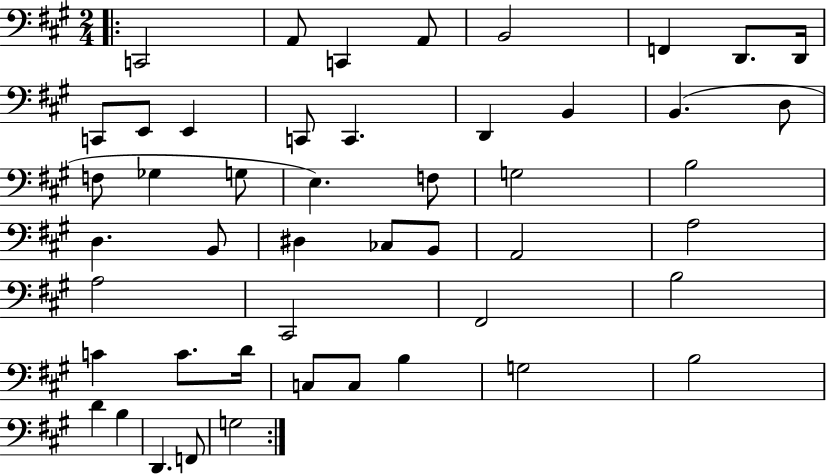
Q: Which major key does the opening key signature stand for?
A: A major